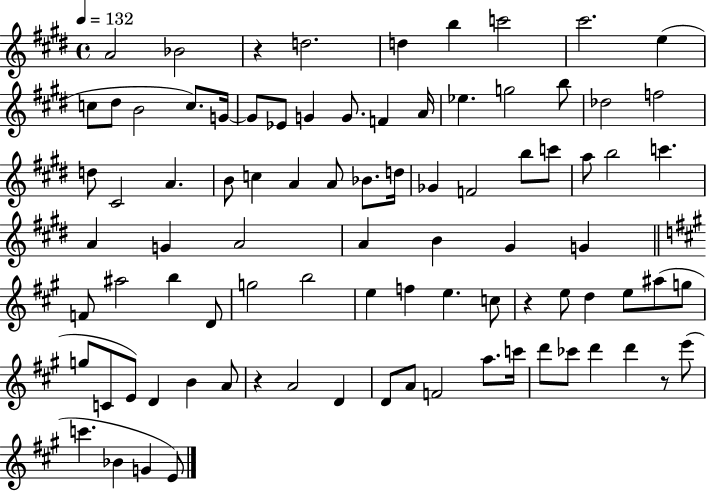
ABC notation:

X:1
T:
M:C
L:1/8
Q:1/4=132
K:E
A4 _B4 | z2 =d6 | =d2 b2 =c'4 | c'6 (e2 |
=c d B4 =c3/2) =G/2- | =G _E =G2 =G3/2 =F2 A/2 | _e3 =g4 b | _d4 =f4 |
=d C4 A3 | B =c2 A2 A _B3/2 =d/2 | _G2 =F4 b =c' | a b4 =c'3 |
A2 =G2 A4 | A2 B2 G2 =G2 ||
K:A
=F ^a4 b2 D | =g4 b4 | e2 =f2 e3 =c | z2 e d2 e (^a =g |
=g =C E) D2 B2 A | z2 A4 D2 | D A =F4 a3/2 =c'/2 | d' _c' d'2 d'2 z (e' |
=c'3 _B2 =G2 E) |]